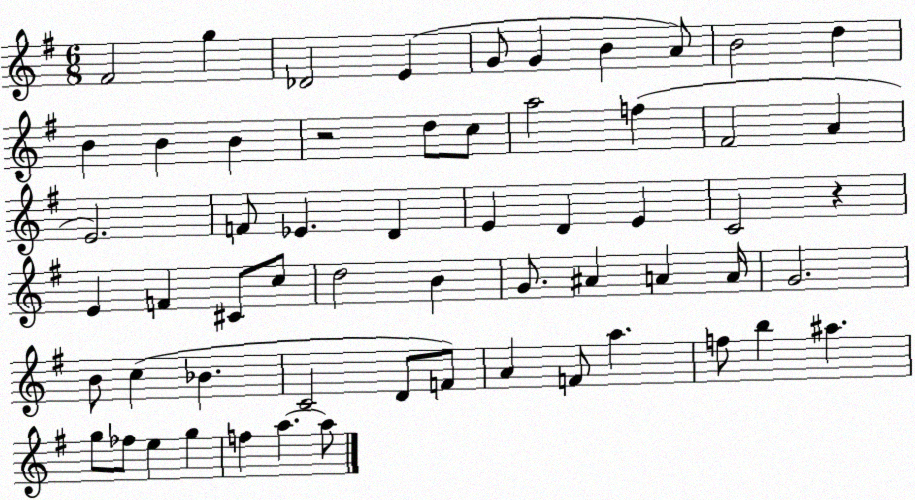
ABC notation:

X:1
T:
M:6/8
L:1/8
K:G
F4 g2 | _D4 (E2 | G G2 B2 A) | B4 d2 |
B2 B2 B2 | z4 d c | a4 (=f2 | F4 A2 |
E6) | =F _E3 D2 | E2 D2 E2 | C4 z2 |
E2 =F2 ^C =c | d4 B2 | G3/2 ^A2 =A2 =A/2 | G6 |
B (c2 _B3 | C4 D =F) | A2 =F a3 | =f b2 ^a3 |
g _f e2 g2 | =f2 a3- a |]